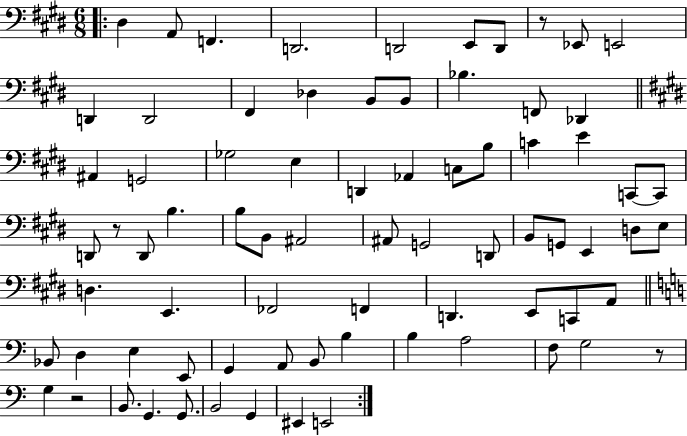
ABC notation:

X:1
T:
M:6/8
L:1/8
K:E clef=bass
|: D,2 A,, =F,,3 | =D,,6 | =D,,4 E,, =D,, | z _E,, =E,,4 |
=D,,2 =D,,4 | F,,2 _D,2 B,, B,, | _B,3 =F,, _D,,2 ||
K:E clef=bass
^A,,2 =G,,4 | _G,4 E,2 | =D,,2 _A,,2 =C, B, | =C2 E2 =C,,- =C,, |
=D,, z =D,, B,3 | B, B,, ^A,,4 | ^A,, =G,,4 =D,, | B,, =G,, E,,2 =D, E, |
=D,3 E,,3 | _F,,4 =F,,2 | =D,,3 E,, =C,, A,, ||
K:Am clef=bass
_B,, D,2 E,2 E,, | G,,2 A,, B,, B,2 | B,2 A,4 | F, G,4 z |
G,2 z4 | B,,3/2 G,,3 G,,3/2 | B,,4 G,,2 | ^E,,2 =E,,4 :|